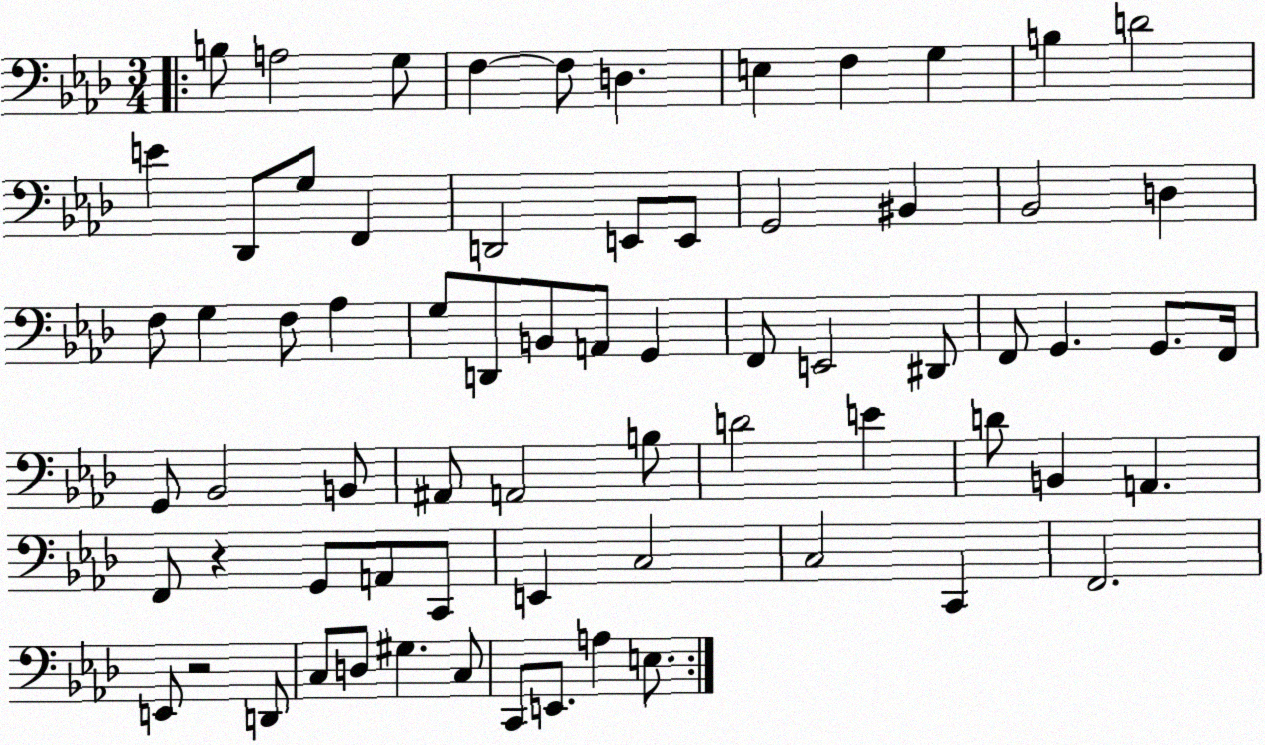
X:1
T:
M:3/4
L:1/8
K:Ab clef=bass
|: =B, =A,4 G, | F,2- F, =D,3 | =E,2 F,2 G,2 | =B,2 =D4 |
=E2 D,, G, F,,2 | =D,,4 =E,, =E,, | G,,4 ^B,,2 | B,,4 =D,2 |
F, G,2 F, A,2 | G, =D,, =B,, =A,, G,,2 | F,, =E,,4 ^D,, | F,, G,,3 G,,3/2 F,,/2 |
G,, B,,4 =B,, | ^A,, =A,,4 =B, | =D4 =E2 | =D =B,,2 =A,,3 |
F,, z2 G,, =A,, C,, | =E,,2 C,4 | C,4 C,,2 | F,,6 |
=E,, z4 =D,, | C, =D, ^G,3 C, | C,, =E,,3/2 =A,2 =E,3/2 :|